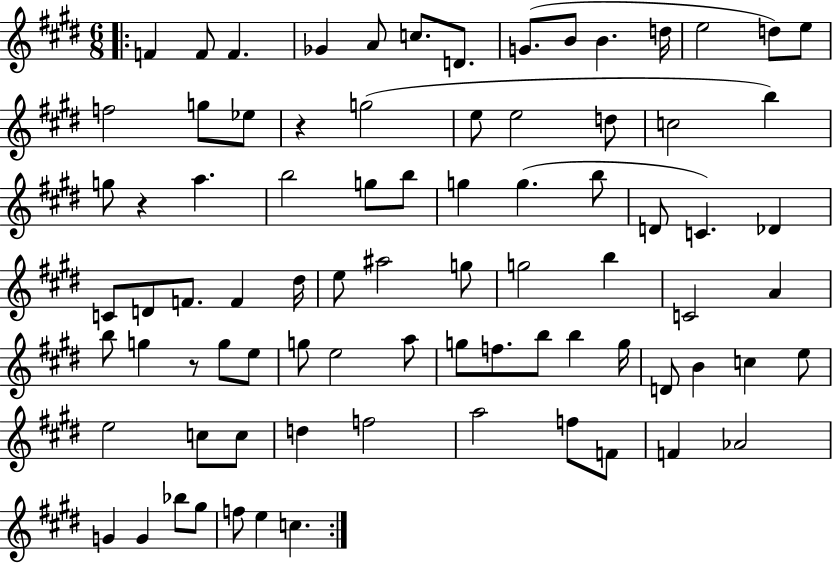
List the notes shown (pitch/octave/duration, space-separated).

F4/q F4/e F4/q. Gb4/q A4/e C5/e. D4/e. G4/e. B4/e B4/q. D5/s E5/h D5/e E5/e F5/h G5/e Eb5/e R/q G5/h E5/e E5/h D5/e C5/h B5/q G5/e R/q A5/q. B5/h G5/e B5/e G5/q G5/q. B5/e D4/e C4/q. Db4/q C4/e D4/e F4/e. F4/q D#5/s E5/e A#5/h G5/e G5/h B5/q C4/h A4/q B5/e G5/q R/e G5/e E5/e G5/e E5/h A5/e G5/e F5/e. B5/e B5/q G5/s D4/e B4/q C5/q E5/e E5/h C5/e C5/e D5/q F5/h A5/h F5/e F4/e F4/q Ab4/h G4/q G4/q Bb5/e G#5/e F5/e E5/q C5/q.